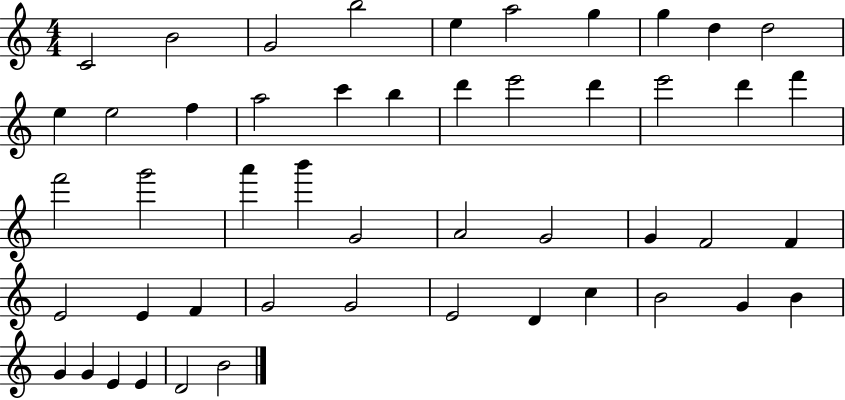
{
  \clef treble
  \numericTimeSignature
  \time 4/4
  \key c \major
  c'2 b'2 | g'2 b''2 | e''4 a''2 g''4 | g''4 d''4 d''2 | \break e''4 e''2 f''4 | a''2 c'''4 b''4 | d'''4 e'''2 d'''4 | e'''2 d'''4 f'''4 | \break f'''2 g'''2 | a'''4 b'''4 g'2 | a'2 g'2 | g'4 f'2 f'4 | \break e'2 e'4 f'4 | g'2 g'2 | e'2 d'4 c''4 | b'2 g'4 b'4 | \break g'4 g'4 e'4 e'4 | d'2 b'2 | \bar "|."
}